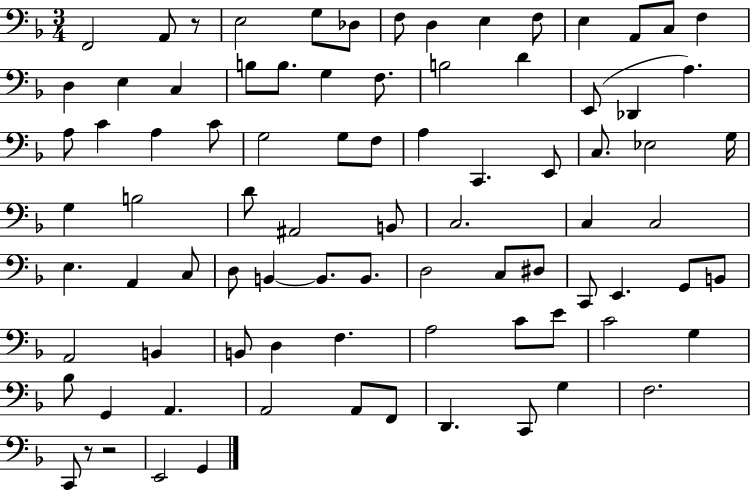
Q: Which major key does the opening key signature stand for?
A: F major